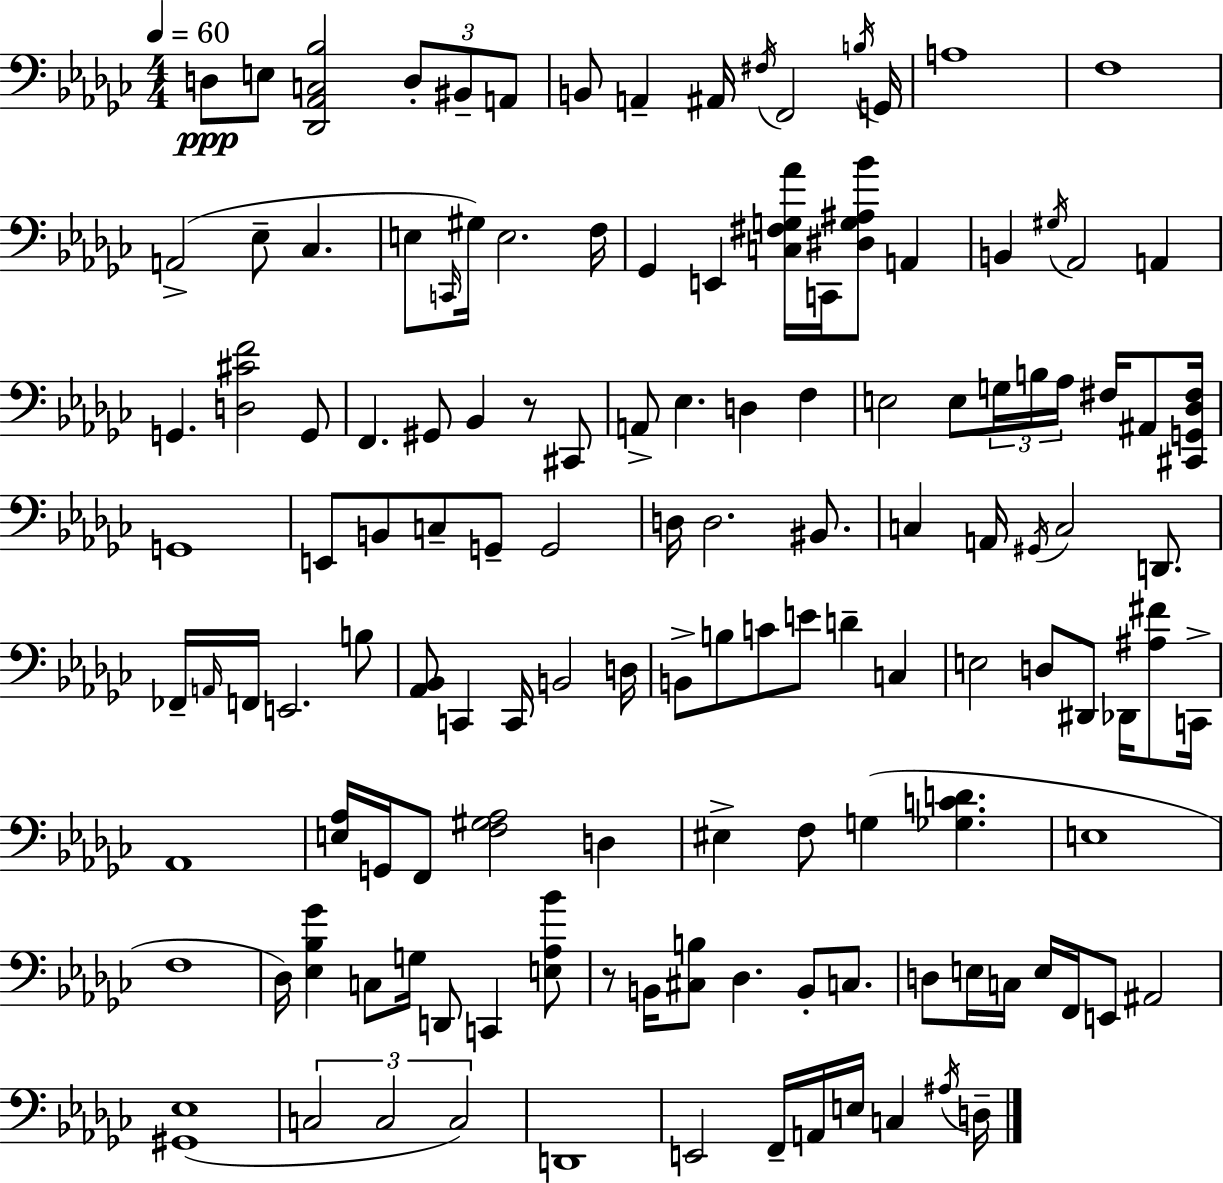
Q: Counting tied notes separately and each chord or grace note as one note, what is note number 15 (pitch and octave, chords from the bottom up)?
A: F3